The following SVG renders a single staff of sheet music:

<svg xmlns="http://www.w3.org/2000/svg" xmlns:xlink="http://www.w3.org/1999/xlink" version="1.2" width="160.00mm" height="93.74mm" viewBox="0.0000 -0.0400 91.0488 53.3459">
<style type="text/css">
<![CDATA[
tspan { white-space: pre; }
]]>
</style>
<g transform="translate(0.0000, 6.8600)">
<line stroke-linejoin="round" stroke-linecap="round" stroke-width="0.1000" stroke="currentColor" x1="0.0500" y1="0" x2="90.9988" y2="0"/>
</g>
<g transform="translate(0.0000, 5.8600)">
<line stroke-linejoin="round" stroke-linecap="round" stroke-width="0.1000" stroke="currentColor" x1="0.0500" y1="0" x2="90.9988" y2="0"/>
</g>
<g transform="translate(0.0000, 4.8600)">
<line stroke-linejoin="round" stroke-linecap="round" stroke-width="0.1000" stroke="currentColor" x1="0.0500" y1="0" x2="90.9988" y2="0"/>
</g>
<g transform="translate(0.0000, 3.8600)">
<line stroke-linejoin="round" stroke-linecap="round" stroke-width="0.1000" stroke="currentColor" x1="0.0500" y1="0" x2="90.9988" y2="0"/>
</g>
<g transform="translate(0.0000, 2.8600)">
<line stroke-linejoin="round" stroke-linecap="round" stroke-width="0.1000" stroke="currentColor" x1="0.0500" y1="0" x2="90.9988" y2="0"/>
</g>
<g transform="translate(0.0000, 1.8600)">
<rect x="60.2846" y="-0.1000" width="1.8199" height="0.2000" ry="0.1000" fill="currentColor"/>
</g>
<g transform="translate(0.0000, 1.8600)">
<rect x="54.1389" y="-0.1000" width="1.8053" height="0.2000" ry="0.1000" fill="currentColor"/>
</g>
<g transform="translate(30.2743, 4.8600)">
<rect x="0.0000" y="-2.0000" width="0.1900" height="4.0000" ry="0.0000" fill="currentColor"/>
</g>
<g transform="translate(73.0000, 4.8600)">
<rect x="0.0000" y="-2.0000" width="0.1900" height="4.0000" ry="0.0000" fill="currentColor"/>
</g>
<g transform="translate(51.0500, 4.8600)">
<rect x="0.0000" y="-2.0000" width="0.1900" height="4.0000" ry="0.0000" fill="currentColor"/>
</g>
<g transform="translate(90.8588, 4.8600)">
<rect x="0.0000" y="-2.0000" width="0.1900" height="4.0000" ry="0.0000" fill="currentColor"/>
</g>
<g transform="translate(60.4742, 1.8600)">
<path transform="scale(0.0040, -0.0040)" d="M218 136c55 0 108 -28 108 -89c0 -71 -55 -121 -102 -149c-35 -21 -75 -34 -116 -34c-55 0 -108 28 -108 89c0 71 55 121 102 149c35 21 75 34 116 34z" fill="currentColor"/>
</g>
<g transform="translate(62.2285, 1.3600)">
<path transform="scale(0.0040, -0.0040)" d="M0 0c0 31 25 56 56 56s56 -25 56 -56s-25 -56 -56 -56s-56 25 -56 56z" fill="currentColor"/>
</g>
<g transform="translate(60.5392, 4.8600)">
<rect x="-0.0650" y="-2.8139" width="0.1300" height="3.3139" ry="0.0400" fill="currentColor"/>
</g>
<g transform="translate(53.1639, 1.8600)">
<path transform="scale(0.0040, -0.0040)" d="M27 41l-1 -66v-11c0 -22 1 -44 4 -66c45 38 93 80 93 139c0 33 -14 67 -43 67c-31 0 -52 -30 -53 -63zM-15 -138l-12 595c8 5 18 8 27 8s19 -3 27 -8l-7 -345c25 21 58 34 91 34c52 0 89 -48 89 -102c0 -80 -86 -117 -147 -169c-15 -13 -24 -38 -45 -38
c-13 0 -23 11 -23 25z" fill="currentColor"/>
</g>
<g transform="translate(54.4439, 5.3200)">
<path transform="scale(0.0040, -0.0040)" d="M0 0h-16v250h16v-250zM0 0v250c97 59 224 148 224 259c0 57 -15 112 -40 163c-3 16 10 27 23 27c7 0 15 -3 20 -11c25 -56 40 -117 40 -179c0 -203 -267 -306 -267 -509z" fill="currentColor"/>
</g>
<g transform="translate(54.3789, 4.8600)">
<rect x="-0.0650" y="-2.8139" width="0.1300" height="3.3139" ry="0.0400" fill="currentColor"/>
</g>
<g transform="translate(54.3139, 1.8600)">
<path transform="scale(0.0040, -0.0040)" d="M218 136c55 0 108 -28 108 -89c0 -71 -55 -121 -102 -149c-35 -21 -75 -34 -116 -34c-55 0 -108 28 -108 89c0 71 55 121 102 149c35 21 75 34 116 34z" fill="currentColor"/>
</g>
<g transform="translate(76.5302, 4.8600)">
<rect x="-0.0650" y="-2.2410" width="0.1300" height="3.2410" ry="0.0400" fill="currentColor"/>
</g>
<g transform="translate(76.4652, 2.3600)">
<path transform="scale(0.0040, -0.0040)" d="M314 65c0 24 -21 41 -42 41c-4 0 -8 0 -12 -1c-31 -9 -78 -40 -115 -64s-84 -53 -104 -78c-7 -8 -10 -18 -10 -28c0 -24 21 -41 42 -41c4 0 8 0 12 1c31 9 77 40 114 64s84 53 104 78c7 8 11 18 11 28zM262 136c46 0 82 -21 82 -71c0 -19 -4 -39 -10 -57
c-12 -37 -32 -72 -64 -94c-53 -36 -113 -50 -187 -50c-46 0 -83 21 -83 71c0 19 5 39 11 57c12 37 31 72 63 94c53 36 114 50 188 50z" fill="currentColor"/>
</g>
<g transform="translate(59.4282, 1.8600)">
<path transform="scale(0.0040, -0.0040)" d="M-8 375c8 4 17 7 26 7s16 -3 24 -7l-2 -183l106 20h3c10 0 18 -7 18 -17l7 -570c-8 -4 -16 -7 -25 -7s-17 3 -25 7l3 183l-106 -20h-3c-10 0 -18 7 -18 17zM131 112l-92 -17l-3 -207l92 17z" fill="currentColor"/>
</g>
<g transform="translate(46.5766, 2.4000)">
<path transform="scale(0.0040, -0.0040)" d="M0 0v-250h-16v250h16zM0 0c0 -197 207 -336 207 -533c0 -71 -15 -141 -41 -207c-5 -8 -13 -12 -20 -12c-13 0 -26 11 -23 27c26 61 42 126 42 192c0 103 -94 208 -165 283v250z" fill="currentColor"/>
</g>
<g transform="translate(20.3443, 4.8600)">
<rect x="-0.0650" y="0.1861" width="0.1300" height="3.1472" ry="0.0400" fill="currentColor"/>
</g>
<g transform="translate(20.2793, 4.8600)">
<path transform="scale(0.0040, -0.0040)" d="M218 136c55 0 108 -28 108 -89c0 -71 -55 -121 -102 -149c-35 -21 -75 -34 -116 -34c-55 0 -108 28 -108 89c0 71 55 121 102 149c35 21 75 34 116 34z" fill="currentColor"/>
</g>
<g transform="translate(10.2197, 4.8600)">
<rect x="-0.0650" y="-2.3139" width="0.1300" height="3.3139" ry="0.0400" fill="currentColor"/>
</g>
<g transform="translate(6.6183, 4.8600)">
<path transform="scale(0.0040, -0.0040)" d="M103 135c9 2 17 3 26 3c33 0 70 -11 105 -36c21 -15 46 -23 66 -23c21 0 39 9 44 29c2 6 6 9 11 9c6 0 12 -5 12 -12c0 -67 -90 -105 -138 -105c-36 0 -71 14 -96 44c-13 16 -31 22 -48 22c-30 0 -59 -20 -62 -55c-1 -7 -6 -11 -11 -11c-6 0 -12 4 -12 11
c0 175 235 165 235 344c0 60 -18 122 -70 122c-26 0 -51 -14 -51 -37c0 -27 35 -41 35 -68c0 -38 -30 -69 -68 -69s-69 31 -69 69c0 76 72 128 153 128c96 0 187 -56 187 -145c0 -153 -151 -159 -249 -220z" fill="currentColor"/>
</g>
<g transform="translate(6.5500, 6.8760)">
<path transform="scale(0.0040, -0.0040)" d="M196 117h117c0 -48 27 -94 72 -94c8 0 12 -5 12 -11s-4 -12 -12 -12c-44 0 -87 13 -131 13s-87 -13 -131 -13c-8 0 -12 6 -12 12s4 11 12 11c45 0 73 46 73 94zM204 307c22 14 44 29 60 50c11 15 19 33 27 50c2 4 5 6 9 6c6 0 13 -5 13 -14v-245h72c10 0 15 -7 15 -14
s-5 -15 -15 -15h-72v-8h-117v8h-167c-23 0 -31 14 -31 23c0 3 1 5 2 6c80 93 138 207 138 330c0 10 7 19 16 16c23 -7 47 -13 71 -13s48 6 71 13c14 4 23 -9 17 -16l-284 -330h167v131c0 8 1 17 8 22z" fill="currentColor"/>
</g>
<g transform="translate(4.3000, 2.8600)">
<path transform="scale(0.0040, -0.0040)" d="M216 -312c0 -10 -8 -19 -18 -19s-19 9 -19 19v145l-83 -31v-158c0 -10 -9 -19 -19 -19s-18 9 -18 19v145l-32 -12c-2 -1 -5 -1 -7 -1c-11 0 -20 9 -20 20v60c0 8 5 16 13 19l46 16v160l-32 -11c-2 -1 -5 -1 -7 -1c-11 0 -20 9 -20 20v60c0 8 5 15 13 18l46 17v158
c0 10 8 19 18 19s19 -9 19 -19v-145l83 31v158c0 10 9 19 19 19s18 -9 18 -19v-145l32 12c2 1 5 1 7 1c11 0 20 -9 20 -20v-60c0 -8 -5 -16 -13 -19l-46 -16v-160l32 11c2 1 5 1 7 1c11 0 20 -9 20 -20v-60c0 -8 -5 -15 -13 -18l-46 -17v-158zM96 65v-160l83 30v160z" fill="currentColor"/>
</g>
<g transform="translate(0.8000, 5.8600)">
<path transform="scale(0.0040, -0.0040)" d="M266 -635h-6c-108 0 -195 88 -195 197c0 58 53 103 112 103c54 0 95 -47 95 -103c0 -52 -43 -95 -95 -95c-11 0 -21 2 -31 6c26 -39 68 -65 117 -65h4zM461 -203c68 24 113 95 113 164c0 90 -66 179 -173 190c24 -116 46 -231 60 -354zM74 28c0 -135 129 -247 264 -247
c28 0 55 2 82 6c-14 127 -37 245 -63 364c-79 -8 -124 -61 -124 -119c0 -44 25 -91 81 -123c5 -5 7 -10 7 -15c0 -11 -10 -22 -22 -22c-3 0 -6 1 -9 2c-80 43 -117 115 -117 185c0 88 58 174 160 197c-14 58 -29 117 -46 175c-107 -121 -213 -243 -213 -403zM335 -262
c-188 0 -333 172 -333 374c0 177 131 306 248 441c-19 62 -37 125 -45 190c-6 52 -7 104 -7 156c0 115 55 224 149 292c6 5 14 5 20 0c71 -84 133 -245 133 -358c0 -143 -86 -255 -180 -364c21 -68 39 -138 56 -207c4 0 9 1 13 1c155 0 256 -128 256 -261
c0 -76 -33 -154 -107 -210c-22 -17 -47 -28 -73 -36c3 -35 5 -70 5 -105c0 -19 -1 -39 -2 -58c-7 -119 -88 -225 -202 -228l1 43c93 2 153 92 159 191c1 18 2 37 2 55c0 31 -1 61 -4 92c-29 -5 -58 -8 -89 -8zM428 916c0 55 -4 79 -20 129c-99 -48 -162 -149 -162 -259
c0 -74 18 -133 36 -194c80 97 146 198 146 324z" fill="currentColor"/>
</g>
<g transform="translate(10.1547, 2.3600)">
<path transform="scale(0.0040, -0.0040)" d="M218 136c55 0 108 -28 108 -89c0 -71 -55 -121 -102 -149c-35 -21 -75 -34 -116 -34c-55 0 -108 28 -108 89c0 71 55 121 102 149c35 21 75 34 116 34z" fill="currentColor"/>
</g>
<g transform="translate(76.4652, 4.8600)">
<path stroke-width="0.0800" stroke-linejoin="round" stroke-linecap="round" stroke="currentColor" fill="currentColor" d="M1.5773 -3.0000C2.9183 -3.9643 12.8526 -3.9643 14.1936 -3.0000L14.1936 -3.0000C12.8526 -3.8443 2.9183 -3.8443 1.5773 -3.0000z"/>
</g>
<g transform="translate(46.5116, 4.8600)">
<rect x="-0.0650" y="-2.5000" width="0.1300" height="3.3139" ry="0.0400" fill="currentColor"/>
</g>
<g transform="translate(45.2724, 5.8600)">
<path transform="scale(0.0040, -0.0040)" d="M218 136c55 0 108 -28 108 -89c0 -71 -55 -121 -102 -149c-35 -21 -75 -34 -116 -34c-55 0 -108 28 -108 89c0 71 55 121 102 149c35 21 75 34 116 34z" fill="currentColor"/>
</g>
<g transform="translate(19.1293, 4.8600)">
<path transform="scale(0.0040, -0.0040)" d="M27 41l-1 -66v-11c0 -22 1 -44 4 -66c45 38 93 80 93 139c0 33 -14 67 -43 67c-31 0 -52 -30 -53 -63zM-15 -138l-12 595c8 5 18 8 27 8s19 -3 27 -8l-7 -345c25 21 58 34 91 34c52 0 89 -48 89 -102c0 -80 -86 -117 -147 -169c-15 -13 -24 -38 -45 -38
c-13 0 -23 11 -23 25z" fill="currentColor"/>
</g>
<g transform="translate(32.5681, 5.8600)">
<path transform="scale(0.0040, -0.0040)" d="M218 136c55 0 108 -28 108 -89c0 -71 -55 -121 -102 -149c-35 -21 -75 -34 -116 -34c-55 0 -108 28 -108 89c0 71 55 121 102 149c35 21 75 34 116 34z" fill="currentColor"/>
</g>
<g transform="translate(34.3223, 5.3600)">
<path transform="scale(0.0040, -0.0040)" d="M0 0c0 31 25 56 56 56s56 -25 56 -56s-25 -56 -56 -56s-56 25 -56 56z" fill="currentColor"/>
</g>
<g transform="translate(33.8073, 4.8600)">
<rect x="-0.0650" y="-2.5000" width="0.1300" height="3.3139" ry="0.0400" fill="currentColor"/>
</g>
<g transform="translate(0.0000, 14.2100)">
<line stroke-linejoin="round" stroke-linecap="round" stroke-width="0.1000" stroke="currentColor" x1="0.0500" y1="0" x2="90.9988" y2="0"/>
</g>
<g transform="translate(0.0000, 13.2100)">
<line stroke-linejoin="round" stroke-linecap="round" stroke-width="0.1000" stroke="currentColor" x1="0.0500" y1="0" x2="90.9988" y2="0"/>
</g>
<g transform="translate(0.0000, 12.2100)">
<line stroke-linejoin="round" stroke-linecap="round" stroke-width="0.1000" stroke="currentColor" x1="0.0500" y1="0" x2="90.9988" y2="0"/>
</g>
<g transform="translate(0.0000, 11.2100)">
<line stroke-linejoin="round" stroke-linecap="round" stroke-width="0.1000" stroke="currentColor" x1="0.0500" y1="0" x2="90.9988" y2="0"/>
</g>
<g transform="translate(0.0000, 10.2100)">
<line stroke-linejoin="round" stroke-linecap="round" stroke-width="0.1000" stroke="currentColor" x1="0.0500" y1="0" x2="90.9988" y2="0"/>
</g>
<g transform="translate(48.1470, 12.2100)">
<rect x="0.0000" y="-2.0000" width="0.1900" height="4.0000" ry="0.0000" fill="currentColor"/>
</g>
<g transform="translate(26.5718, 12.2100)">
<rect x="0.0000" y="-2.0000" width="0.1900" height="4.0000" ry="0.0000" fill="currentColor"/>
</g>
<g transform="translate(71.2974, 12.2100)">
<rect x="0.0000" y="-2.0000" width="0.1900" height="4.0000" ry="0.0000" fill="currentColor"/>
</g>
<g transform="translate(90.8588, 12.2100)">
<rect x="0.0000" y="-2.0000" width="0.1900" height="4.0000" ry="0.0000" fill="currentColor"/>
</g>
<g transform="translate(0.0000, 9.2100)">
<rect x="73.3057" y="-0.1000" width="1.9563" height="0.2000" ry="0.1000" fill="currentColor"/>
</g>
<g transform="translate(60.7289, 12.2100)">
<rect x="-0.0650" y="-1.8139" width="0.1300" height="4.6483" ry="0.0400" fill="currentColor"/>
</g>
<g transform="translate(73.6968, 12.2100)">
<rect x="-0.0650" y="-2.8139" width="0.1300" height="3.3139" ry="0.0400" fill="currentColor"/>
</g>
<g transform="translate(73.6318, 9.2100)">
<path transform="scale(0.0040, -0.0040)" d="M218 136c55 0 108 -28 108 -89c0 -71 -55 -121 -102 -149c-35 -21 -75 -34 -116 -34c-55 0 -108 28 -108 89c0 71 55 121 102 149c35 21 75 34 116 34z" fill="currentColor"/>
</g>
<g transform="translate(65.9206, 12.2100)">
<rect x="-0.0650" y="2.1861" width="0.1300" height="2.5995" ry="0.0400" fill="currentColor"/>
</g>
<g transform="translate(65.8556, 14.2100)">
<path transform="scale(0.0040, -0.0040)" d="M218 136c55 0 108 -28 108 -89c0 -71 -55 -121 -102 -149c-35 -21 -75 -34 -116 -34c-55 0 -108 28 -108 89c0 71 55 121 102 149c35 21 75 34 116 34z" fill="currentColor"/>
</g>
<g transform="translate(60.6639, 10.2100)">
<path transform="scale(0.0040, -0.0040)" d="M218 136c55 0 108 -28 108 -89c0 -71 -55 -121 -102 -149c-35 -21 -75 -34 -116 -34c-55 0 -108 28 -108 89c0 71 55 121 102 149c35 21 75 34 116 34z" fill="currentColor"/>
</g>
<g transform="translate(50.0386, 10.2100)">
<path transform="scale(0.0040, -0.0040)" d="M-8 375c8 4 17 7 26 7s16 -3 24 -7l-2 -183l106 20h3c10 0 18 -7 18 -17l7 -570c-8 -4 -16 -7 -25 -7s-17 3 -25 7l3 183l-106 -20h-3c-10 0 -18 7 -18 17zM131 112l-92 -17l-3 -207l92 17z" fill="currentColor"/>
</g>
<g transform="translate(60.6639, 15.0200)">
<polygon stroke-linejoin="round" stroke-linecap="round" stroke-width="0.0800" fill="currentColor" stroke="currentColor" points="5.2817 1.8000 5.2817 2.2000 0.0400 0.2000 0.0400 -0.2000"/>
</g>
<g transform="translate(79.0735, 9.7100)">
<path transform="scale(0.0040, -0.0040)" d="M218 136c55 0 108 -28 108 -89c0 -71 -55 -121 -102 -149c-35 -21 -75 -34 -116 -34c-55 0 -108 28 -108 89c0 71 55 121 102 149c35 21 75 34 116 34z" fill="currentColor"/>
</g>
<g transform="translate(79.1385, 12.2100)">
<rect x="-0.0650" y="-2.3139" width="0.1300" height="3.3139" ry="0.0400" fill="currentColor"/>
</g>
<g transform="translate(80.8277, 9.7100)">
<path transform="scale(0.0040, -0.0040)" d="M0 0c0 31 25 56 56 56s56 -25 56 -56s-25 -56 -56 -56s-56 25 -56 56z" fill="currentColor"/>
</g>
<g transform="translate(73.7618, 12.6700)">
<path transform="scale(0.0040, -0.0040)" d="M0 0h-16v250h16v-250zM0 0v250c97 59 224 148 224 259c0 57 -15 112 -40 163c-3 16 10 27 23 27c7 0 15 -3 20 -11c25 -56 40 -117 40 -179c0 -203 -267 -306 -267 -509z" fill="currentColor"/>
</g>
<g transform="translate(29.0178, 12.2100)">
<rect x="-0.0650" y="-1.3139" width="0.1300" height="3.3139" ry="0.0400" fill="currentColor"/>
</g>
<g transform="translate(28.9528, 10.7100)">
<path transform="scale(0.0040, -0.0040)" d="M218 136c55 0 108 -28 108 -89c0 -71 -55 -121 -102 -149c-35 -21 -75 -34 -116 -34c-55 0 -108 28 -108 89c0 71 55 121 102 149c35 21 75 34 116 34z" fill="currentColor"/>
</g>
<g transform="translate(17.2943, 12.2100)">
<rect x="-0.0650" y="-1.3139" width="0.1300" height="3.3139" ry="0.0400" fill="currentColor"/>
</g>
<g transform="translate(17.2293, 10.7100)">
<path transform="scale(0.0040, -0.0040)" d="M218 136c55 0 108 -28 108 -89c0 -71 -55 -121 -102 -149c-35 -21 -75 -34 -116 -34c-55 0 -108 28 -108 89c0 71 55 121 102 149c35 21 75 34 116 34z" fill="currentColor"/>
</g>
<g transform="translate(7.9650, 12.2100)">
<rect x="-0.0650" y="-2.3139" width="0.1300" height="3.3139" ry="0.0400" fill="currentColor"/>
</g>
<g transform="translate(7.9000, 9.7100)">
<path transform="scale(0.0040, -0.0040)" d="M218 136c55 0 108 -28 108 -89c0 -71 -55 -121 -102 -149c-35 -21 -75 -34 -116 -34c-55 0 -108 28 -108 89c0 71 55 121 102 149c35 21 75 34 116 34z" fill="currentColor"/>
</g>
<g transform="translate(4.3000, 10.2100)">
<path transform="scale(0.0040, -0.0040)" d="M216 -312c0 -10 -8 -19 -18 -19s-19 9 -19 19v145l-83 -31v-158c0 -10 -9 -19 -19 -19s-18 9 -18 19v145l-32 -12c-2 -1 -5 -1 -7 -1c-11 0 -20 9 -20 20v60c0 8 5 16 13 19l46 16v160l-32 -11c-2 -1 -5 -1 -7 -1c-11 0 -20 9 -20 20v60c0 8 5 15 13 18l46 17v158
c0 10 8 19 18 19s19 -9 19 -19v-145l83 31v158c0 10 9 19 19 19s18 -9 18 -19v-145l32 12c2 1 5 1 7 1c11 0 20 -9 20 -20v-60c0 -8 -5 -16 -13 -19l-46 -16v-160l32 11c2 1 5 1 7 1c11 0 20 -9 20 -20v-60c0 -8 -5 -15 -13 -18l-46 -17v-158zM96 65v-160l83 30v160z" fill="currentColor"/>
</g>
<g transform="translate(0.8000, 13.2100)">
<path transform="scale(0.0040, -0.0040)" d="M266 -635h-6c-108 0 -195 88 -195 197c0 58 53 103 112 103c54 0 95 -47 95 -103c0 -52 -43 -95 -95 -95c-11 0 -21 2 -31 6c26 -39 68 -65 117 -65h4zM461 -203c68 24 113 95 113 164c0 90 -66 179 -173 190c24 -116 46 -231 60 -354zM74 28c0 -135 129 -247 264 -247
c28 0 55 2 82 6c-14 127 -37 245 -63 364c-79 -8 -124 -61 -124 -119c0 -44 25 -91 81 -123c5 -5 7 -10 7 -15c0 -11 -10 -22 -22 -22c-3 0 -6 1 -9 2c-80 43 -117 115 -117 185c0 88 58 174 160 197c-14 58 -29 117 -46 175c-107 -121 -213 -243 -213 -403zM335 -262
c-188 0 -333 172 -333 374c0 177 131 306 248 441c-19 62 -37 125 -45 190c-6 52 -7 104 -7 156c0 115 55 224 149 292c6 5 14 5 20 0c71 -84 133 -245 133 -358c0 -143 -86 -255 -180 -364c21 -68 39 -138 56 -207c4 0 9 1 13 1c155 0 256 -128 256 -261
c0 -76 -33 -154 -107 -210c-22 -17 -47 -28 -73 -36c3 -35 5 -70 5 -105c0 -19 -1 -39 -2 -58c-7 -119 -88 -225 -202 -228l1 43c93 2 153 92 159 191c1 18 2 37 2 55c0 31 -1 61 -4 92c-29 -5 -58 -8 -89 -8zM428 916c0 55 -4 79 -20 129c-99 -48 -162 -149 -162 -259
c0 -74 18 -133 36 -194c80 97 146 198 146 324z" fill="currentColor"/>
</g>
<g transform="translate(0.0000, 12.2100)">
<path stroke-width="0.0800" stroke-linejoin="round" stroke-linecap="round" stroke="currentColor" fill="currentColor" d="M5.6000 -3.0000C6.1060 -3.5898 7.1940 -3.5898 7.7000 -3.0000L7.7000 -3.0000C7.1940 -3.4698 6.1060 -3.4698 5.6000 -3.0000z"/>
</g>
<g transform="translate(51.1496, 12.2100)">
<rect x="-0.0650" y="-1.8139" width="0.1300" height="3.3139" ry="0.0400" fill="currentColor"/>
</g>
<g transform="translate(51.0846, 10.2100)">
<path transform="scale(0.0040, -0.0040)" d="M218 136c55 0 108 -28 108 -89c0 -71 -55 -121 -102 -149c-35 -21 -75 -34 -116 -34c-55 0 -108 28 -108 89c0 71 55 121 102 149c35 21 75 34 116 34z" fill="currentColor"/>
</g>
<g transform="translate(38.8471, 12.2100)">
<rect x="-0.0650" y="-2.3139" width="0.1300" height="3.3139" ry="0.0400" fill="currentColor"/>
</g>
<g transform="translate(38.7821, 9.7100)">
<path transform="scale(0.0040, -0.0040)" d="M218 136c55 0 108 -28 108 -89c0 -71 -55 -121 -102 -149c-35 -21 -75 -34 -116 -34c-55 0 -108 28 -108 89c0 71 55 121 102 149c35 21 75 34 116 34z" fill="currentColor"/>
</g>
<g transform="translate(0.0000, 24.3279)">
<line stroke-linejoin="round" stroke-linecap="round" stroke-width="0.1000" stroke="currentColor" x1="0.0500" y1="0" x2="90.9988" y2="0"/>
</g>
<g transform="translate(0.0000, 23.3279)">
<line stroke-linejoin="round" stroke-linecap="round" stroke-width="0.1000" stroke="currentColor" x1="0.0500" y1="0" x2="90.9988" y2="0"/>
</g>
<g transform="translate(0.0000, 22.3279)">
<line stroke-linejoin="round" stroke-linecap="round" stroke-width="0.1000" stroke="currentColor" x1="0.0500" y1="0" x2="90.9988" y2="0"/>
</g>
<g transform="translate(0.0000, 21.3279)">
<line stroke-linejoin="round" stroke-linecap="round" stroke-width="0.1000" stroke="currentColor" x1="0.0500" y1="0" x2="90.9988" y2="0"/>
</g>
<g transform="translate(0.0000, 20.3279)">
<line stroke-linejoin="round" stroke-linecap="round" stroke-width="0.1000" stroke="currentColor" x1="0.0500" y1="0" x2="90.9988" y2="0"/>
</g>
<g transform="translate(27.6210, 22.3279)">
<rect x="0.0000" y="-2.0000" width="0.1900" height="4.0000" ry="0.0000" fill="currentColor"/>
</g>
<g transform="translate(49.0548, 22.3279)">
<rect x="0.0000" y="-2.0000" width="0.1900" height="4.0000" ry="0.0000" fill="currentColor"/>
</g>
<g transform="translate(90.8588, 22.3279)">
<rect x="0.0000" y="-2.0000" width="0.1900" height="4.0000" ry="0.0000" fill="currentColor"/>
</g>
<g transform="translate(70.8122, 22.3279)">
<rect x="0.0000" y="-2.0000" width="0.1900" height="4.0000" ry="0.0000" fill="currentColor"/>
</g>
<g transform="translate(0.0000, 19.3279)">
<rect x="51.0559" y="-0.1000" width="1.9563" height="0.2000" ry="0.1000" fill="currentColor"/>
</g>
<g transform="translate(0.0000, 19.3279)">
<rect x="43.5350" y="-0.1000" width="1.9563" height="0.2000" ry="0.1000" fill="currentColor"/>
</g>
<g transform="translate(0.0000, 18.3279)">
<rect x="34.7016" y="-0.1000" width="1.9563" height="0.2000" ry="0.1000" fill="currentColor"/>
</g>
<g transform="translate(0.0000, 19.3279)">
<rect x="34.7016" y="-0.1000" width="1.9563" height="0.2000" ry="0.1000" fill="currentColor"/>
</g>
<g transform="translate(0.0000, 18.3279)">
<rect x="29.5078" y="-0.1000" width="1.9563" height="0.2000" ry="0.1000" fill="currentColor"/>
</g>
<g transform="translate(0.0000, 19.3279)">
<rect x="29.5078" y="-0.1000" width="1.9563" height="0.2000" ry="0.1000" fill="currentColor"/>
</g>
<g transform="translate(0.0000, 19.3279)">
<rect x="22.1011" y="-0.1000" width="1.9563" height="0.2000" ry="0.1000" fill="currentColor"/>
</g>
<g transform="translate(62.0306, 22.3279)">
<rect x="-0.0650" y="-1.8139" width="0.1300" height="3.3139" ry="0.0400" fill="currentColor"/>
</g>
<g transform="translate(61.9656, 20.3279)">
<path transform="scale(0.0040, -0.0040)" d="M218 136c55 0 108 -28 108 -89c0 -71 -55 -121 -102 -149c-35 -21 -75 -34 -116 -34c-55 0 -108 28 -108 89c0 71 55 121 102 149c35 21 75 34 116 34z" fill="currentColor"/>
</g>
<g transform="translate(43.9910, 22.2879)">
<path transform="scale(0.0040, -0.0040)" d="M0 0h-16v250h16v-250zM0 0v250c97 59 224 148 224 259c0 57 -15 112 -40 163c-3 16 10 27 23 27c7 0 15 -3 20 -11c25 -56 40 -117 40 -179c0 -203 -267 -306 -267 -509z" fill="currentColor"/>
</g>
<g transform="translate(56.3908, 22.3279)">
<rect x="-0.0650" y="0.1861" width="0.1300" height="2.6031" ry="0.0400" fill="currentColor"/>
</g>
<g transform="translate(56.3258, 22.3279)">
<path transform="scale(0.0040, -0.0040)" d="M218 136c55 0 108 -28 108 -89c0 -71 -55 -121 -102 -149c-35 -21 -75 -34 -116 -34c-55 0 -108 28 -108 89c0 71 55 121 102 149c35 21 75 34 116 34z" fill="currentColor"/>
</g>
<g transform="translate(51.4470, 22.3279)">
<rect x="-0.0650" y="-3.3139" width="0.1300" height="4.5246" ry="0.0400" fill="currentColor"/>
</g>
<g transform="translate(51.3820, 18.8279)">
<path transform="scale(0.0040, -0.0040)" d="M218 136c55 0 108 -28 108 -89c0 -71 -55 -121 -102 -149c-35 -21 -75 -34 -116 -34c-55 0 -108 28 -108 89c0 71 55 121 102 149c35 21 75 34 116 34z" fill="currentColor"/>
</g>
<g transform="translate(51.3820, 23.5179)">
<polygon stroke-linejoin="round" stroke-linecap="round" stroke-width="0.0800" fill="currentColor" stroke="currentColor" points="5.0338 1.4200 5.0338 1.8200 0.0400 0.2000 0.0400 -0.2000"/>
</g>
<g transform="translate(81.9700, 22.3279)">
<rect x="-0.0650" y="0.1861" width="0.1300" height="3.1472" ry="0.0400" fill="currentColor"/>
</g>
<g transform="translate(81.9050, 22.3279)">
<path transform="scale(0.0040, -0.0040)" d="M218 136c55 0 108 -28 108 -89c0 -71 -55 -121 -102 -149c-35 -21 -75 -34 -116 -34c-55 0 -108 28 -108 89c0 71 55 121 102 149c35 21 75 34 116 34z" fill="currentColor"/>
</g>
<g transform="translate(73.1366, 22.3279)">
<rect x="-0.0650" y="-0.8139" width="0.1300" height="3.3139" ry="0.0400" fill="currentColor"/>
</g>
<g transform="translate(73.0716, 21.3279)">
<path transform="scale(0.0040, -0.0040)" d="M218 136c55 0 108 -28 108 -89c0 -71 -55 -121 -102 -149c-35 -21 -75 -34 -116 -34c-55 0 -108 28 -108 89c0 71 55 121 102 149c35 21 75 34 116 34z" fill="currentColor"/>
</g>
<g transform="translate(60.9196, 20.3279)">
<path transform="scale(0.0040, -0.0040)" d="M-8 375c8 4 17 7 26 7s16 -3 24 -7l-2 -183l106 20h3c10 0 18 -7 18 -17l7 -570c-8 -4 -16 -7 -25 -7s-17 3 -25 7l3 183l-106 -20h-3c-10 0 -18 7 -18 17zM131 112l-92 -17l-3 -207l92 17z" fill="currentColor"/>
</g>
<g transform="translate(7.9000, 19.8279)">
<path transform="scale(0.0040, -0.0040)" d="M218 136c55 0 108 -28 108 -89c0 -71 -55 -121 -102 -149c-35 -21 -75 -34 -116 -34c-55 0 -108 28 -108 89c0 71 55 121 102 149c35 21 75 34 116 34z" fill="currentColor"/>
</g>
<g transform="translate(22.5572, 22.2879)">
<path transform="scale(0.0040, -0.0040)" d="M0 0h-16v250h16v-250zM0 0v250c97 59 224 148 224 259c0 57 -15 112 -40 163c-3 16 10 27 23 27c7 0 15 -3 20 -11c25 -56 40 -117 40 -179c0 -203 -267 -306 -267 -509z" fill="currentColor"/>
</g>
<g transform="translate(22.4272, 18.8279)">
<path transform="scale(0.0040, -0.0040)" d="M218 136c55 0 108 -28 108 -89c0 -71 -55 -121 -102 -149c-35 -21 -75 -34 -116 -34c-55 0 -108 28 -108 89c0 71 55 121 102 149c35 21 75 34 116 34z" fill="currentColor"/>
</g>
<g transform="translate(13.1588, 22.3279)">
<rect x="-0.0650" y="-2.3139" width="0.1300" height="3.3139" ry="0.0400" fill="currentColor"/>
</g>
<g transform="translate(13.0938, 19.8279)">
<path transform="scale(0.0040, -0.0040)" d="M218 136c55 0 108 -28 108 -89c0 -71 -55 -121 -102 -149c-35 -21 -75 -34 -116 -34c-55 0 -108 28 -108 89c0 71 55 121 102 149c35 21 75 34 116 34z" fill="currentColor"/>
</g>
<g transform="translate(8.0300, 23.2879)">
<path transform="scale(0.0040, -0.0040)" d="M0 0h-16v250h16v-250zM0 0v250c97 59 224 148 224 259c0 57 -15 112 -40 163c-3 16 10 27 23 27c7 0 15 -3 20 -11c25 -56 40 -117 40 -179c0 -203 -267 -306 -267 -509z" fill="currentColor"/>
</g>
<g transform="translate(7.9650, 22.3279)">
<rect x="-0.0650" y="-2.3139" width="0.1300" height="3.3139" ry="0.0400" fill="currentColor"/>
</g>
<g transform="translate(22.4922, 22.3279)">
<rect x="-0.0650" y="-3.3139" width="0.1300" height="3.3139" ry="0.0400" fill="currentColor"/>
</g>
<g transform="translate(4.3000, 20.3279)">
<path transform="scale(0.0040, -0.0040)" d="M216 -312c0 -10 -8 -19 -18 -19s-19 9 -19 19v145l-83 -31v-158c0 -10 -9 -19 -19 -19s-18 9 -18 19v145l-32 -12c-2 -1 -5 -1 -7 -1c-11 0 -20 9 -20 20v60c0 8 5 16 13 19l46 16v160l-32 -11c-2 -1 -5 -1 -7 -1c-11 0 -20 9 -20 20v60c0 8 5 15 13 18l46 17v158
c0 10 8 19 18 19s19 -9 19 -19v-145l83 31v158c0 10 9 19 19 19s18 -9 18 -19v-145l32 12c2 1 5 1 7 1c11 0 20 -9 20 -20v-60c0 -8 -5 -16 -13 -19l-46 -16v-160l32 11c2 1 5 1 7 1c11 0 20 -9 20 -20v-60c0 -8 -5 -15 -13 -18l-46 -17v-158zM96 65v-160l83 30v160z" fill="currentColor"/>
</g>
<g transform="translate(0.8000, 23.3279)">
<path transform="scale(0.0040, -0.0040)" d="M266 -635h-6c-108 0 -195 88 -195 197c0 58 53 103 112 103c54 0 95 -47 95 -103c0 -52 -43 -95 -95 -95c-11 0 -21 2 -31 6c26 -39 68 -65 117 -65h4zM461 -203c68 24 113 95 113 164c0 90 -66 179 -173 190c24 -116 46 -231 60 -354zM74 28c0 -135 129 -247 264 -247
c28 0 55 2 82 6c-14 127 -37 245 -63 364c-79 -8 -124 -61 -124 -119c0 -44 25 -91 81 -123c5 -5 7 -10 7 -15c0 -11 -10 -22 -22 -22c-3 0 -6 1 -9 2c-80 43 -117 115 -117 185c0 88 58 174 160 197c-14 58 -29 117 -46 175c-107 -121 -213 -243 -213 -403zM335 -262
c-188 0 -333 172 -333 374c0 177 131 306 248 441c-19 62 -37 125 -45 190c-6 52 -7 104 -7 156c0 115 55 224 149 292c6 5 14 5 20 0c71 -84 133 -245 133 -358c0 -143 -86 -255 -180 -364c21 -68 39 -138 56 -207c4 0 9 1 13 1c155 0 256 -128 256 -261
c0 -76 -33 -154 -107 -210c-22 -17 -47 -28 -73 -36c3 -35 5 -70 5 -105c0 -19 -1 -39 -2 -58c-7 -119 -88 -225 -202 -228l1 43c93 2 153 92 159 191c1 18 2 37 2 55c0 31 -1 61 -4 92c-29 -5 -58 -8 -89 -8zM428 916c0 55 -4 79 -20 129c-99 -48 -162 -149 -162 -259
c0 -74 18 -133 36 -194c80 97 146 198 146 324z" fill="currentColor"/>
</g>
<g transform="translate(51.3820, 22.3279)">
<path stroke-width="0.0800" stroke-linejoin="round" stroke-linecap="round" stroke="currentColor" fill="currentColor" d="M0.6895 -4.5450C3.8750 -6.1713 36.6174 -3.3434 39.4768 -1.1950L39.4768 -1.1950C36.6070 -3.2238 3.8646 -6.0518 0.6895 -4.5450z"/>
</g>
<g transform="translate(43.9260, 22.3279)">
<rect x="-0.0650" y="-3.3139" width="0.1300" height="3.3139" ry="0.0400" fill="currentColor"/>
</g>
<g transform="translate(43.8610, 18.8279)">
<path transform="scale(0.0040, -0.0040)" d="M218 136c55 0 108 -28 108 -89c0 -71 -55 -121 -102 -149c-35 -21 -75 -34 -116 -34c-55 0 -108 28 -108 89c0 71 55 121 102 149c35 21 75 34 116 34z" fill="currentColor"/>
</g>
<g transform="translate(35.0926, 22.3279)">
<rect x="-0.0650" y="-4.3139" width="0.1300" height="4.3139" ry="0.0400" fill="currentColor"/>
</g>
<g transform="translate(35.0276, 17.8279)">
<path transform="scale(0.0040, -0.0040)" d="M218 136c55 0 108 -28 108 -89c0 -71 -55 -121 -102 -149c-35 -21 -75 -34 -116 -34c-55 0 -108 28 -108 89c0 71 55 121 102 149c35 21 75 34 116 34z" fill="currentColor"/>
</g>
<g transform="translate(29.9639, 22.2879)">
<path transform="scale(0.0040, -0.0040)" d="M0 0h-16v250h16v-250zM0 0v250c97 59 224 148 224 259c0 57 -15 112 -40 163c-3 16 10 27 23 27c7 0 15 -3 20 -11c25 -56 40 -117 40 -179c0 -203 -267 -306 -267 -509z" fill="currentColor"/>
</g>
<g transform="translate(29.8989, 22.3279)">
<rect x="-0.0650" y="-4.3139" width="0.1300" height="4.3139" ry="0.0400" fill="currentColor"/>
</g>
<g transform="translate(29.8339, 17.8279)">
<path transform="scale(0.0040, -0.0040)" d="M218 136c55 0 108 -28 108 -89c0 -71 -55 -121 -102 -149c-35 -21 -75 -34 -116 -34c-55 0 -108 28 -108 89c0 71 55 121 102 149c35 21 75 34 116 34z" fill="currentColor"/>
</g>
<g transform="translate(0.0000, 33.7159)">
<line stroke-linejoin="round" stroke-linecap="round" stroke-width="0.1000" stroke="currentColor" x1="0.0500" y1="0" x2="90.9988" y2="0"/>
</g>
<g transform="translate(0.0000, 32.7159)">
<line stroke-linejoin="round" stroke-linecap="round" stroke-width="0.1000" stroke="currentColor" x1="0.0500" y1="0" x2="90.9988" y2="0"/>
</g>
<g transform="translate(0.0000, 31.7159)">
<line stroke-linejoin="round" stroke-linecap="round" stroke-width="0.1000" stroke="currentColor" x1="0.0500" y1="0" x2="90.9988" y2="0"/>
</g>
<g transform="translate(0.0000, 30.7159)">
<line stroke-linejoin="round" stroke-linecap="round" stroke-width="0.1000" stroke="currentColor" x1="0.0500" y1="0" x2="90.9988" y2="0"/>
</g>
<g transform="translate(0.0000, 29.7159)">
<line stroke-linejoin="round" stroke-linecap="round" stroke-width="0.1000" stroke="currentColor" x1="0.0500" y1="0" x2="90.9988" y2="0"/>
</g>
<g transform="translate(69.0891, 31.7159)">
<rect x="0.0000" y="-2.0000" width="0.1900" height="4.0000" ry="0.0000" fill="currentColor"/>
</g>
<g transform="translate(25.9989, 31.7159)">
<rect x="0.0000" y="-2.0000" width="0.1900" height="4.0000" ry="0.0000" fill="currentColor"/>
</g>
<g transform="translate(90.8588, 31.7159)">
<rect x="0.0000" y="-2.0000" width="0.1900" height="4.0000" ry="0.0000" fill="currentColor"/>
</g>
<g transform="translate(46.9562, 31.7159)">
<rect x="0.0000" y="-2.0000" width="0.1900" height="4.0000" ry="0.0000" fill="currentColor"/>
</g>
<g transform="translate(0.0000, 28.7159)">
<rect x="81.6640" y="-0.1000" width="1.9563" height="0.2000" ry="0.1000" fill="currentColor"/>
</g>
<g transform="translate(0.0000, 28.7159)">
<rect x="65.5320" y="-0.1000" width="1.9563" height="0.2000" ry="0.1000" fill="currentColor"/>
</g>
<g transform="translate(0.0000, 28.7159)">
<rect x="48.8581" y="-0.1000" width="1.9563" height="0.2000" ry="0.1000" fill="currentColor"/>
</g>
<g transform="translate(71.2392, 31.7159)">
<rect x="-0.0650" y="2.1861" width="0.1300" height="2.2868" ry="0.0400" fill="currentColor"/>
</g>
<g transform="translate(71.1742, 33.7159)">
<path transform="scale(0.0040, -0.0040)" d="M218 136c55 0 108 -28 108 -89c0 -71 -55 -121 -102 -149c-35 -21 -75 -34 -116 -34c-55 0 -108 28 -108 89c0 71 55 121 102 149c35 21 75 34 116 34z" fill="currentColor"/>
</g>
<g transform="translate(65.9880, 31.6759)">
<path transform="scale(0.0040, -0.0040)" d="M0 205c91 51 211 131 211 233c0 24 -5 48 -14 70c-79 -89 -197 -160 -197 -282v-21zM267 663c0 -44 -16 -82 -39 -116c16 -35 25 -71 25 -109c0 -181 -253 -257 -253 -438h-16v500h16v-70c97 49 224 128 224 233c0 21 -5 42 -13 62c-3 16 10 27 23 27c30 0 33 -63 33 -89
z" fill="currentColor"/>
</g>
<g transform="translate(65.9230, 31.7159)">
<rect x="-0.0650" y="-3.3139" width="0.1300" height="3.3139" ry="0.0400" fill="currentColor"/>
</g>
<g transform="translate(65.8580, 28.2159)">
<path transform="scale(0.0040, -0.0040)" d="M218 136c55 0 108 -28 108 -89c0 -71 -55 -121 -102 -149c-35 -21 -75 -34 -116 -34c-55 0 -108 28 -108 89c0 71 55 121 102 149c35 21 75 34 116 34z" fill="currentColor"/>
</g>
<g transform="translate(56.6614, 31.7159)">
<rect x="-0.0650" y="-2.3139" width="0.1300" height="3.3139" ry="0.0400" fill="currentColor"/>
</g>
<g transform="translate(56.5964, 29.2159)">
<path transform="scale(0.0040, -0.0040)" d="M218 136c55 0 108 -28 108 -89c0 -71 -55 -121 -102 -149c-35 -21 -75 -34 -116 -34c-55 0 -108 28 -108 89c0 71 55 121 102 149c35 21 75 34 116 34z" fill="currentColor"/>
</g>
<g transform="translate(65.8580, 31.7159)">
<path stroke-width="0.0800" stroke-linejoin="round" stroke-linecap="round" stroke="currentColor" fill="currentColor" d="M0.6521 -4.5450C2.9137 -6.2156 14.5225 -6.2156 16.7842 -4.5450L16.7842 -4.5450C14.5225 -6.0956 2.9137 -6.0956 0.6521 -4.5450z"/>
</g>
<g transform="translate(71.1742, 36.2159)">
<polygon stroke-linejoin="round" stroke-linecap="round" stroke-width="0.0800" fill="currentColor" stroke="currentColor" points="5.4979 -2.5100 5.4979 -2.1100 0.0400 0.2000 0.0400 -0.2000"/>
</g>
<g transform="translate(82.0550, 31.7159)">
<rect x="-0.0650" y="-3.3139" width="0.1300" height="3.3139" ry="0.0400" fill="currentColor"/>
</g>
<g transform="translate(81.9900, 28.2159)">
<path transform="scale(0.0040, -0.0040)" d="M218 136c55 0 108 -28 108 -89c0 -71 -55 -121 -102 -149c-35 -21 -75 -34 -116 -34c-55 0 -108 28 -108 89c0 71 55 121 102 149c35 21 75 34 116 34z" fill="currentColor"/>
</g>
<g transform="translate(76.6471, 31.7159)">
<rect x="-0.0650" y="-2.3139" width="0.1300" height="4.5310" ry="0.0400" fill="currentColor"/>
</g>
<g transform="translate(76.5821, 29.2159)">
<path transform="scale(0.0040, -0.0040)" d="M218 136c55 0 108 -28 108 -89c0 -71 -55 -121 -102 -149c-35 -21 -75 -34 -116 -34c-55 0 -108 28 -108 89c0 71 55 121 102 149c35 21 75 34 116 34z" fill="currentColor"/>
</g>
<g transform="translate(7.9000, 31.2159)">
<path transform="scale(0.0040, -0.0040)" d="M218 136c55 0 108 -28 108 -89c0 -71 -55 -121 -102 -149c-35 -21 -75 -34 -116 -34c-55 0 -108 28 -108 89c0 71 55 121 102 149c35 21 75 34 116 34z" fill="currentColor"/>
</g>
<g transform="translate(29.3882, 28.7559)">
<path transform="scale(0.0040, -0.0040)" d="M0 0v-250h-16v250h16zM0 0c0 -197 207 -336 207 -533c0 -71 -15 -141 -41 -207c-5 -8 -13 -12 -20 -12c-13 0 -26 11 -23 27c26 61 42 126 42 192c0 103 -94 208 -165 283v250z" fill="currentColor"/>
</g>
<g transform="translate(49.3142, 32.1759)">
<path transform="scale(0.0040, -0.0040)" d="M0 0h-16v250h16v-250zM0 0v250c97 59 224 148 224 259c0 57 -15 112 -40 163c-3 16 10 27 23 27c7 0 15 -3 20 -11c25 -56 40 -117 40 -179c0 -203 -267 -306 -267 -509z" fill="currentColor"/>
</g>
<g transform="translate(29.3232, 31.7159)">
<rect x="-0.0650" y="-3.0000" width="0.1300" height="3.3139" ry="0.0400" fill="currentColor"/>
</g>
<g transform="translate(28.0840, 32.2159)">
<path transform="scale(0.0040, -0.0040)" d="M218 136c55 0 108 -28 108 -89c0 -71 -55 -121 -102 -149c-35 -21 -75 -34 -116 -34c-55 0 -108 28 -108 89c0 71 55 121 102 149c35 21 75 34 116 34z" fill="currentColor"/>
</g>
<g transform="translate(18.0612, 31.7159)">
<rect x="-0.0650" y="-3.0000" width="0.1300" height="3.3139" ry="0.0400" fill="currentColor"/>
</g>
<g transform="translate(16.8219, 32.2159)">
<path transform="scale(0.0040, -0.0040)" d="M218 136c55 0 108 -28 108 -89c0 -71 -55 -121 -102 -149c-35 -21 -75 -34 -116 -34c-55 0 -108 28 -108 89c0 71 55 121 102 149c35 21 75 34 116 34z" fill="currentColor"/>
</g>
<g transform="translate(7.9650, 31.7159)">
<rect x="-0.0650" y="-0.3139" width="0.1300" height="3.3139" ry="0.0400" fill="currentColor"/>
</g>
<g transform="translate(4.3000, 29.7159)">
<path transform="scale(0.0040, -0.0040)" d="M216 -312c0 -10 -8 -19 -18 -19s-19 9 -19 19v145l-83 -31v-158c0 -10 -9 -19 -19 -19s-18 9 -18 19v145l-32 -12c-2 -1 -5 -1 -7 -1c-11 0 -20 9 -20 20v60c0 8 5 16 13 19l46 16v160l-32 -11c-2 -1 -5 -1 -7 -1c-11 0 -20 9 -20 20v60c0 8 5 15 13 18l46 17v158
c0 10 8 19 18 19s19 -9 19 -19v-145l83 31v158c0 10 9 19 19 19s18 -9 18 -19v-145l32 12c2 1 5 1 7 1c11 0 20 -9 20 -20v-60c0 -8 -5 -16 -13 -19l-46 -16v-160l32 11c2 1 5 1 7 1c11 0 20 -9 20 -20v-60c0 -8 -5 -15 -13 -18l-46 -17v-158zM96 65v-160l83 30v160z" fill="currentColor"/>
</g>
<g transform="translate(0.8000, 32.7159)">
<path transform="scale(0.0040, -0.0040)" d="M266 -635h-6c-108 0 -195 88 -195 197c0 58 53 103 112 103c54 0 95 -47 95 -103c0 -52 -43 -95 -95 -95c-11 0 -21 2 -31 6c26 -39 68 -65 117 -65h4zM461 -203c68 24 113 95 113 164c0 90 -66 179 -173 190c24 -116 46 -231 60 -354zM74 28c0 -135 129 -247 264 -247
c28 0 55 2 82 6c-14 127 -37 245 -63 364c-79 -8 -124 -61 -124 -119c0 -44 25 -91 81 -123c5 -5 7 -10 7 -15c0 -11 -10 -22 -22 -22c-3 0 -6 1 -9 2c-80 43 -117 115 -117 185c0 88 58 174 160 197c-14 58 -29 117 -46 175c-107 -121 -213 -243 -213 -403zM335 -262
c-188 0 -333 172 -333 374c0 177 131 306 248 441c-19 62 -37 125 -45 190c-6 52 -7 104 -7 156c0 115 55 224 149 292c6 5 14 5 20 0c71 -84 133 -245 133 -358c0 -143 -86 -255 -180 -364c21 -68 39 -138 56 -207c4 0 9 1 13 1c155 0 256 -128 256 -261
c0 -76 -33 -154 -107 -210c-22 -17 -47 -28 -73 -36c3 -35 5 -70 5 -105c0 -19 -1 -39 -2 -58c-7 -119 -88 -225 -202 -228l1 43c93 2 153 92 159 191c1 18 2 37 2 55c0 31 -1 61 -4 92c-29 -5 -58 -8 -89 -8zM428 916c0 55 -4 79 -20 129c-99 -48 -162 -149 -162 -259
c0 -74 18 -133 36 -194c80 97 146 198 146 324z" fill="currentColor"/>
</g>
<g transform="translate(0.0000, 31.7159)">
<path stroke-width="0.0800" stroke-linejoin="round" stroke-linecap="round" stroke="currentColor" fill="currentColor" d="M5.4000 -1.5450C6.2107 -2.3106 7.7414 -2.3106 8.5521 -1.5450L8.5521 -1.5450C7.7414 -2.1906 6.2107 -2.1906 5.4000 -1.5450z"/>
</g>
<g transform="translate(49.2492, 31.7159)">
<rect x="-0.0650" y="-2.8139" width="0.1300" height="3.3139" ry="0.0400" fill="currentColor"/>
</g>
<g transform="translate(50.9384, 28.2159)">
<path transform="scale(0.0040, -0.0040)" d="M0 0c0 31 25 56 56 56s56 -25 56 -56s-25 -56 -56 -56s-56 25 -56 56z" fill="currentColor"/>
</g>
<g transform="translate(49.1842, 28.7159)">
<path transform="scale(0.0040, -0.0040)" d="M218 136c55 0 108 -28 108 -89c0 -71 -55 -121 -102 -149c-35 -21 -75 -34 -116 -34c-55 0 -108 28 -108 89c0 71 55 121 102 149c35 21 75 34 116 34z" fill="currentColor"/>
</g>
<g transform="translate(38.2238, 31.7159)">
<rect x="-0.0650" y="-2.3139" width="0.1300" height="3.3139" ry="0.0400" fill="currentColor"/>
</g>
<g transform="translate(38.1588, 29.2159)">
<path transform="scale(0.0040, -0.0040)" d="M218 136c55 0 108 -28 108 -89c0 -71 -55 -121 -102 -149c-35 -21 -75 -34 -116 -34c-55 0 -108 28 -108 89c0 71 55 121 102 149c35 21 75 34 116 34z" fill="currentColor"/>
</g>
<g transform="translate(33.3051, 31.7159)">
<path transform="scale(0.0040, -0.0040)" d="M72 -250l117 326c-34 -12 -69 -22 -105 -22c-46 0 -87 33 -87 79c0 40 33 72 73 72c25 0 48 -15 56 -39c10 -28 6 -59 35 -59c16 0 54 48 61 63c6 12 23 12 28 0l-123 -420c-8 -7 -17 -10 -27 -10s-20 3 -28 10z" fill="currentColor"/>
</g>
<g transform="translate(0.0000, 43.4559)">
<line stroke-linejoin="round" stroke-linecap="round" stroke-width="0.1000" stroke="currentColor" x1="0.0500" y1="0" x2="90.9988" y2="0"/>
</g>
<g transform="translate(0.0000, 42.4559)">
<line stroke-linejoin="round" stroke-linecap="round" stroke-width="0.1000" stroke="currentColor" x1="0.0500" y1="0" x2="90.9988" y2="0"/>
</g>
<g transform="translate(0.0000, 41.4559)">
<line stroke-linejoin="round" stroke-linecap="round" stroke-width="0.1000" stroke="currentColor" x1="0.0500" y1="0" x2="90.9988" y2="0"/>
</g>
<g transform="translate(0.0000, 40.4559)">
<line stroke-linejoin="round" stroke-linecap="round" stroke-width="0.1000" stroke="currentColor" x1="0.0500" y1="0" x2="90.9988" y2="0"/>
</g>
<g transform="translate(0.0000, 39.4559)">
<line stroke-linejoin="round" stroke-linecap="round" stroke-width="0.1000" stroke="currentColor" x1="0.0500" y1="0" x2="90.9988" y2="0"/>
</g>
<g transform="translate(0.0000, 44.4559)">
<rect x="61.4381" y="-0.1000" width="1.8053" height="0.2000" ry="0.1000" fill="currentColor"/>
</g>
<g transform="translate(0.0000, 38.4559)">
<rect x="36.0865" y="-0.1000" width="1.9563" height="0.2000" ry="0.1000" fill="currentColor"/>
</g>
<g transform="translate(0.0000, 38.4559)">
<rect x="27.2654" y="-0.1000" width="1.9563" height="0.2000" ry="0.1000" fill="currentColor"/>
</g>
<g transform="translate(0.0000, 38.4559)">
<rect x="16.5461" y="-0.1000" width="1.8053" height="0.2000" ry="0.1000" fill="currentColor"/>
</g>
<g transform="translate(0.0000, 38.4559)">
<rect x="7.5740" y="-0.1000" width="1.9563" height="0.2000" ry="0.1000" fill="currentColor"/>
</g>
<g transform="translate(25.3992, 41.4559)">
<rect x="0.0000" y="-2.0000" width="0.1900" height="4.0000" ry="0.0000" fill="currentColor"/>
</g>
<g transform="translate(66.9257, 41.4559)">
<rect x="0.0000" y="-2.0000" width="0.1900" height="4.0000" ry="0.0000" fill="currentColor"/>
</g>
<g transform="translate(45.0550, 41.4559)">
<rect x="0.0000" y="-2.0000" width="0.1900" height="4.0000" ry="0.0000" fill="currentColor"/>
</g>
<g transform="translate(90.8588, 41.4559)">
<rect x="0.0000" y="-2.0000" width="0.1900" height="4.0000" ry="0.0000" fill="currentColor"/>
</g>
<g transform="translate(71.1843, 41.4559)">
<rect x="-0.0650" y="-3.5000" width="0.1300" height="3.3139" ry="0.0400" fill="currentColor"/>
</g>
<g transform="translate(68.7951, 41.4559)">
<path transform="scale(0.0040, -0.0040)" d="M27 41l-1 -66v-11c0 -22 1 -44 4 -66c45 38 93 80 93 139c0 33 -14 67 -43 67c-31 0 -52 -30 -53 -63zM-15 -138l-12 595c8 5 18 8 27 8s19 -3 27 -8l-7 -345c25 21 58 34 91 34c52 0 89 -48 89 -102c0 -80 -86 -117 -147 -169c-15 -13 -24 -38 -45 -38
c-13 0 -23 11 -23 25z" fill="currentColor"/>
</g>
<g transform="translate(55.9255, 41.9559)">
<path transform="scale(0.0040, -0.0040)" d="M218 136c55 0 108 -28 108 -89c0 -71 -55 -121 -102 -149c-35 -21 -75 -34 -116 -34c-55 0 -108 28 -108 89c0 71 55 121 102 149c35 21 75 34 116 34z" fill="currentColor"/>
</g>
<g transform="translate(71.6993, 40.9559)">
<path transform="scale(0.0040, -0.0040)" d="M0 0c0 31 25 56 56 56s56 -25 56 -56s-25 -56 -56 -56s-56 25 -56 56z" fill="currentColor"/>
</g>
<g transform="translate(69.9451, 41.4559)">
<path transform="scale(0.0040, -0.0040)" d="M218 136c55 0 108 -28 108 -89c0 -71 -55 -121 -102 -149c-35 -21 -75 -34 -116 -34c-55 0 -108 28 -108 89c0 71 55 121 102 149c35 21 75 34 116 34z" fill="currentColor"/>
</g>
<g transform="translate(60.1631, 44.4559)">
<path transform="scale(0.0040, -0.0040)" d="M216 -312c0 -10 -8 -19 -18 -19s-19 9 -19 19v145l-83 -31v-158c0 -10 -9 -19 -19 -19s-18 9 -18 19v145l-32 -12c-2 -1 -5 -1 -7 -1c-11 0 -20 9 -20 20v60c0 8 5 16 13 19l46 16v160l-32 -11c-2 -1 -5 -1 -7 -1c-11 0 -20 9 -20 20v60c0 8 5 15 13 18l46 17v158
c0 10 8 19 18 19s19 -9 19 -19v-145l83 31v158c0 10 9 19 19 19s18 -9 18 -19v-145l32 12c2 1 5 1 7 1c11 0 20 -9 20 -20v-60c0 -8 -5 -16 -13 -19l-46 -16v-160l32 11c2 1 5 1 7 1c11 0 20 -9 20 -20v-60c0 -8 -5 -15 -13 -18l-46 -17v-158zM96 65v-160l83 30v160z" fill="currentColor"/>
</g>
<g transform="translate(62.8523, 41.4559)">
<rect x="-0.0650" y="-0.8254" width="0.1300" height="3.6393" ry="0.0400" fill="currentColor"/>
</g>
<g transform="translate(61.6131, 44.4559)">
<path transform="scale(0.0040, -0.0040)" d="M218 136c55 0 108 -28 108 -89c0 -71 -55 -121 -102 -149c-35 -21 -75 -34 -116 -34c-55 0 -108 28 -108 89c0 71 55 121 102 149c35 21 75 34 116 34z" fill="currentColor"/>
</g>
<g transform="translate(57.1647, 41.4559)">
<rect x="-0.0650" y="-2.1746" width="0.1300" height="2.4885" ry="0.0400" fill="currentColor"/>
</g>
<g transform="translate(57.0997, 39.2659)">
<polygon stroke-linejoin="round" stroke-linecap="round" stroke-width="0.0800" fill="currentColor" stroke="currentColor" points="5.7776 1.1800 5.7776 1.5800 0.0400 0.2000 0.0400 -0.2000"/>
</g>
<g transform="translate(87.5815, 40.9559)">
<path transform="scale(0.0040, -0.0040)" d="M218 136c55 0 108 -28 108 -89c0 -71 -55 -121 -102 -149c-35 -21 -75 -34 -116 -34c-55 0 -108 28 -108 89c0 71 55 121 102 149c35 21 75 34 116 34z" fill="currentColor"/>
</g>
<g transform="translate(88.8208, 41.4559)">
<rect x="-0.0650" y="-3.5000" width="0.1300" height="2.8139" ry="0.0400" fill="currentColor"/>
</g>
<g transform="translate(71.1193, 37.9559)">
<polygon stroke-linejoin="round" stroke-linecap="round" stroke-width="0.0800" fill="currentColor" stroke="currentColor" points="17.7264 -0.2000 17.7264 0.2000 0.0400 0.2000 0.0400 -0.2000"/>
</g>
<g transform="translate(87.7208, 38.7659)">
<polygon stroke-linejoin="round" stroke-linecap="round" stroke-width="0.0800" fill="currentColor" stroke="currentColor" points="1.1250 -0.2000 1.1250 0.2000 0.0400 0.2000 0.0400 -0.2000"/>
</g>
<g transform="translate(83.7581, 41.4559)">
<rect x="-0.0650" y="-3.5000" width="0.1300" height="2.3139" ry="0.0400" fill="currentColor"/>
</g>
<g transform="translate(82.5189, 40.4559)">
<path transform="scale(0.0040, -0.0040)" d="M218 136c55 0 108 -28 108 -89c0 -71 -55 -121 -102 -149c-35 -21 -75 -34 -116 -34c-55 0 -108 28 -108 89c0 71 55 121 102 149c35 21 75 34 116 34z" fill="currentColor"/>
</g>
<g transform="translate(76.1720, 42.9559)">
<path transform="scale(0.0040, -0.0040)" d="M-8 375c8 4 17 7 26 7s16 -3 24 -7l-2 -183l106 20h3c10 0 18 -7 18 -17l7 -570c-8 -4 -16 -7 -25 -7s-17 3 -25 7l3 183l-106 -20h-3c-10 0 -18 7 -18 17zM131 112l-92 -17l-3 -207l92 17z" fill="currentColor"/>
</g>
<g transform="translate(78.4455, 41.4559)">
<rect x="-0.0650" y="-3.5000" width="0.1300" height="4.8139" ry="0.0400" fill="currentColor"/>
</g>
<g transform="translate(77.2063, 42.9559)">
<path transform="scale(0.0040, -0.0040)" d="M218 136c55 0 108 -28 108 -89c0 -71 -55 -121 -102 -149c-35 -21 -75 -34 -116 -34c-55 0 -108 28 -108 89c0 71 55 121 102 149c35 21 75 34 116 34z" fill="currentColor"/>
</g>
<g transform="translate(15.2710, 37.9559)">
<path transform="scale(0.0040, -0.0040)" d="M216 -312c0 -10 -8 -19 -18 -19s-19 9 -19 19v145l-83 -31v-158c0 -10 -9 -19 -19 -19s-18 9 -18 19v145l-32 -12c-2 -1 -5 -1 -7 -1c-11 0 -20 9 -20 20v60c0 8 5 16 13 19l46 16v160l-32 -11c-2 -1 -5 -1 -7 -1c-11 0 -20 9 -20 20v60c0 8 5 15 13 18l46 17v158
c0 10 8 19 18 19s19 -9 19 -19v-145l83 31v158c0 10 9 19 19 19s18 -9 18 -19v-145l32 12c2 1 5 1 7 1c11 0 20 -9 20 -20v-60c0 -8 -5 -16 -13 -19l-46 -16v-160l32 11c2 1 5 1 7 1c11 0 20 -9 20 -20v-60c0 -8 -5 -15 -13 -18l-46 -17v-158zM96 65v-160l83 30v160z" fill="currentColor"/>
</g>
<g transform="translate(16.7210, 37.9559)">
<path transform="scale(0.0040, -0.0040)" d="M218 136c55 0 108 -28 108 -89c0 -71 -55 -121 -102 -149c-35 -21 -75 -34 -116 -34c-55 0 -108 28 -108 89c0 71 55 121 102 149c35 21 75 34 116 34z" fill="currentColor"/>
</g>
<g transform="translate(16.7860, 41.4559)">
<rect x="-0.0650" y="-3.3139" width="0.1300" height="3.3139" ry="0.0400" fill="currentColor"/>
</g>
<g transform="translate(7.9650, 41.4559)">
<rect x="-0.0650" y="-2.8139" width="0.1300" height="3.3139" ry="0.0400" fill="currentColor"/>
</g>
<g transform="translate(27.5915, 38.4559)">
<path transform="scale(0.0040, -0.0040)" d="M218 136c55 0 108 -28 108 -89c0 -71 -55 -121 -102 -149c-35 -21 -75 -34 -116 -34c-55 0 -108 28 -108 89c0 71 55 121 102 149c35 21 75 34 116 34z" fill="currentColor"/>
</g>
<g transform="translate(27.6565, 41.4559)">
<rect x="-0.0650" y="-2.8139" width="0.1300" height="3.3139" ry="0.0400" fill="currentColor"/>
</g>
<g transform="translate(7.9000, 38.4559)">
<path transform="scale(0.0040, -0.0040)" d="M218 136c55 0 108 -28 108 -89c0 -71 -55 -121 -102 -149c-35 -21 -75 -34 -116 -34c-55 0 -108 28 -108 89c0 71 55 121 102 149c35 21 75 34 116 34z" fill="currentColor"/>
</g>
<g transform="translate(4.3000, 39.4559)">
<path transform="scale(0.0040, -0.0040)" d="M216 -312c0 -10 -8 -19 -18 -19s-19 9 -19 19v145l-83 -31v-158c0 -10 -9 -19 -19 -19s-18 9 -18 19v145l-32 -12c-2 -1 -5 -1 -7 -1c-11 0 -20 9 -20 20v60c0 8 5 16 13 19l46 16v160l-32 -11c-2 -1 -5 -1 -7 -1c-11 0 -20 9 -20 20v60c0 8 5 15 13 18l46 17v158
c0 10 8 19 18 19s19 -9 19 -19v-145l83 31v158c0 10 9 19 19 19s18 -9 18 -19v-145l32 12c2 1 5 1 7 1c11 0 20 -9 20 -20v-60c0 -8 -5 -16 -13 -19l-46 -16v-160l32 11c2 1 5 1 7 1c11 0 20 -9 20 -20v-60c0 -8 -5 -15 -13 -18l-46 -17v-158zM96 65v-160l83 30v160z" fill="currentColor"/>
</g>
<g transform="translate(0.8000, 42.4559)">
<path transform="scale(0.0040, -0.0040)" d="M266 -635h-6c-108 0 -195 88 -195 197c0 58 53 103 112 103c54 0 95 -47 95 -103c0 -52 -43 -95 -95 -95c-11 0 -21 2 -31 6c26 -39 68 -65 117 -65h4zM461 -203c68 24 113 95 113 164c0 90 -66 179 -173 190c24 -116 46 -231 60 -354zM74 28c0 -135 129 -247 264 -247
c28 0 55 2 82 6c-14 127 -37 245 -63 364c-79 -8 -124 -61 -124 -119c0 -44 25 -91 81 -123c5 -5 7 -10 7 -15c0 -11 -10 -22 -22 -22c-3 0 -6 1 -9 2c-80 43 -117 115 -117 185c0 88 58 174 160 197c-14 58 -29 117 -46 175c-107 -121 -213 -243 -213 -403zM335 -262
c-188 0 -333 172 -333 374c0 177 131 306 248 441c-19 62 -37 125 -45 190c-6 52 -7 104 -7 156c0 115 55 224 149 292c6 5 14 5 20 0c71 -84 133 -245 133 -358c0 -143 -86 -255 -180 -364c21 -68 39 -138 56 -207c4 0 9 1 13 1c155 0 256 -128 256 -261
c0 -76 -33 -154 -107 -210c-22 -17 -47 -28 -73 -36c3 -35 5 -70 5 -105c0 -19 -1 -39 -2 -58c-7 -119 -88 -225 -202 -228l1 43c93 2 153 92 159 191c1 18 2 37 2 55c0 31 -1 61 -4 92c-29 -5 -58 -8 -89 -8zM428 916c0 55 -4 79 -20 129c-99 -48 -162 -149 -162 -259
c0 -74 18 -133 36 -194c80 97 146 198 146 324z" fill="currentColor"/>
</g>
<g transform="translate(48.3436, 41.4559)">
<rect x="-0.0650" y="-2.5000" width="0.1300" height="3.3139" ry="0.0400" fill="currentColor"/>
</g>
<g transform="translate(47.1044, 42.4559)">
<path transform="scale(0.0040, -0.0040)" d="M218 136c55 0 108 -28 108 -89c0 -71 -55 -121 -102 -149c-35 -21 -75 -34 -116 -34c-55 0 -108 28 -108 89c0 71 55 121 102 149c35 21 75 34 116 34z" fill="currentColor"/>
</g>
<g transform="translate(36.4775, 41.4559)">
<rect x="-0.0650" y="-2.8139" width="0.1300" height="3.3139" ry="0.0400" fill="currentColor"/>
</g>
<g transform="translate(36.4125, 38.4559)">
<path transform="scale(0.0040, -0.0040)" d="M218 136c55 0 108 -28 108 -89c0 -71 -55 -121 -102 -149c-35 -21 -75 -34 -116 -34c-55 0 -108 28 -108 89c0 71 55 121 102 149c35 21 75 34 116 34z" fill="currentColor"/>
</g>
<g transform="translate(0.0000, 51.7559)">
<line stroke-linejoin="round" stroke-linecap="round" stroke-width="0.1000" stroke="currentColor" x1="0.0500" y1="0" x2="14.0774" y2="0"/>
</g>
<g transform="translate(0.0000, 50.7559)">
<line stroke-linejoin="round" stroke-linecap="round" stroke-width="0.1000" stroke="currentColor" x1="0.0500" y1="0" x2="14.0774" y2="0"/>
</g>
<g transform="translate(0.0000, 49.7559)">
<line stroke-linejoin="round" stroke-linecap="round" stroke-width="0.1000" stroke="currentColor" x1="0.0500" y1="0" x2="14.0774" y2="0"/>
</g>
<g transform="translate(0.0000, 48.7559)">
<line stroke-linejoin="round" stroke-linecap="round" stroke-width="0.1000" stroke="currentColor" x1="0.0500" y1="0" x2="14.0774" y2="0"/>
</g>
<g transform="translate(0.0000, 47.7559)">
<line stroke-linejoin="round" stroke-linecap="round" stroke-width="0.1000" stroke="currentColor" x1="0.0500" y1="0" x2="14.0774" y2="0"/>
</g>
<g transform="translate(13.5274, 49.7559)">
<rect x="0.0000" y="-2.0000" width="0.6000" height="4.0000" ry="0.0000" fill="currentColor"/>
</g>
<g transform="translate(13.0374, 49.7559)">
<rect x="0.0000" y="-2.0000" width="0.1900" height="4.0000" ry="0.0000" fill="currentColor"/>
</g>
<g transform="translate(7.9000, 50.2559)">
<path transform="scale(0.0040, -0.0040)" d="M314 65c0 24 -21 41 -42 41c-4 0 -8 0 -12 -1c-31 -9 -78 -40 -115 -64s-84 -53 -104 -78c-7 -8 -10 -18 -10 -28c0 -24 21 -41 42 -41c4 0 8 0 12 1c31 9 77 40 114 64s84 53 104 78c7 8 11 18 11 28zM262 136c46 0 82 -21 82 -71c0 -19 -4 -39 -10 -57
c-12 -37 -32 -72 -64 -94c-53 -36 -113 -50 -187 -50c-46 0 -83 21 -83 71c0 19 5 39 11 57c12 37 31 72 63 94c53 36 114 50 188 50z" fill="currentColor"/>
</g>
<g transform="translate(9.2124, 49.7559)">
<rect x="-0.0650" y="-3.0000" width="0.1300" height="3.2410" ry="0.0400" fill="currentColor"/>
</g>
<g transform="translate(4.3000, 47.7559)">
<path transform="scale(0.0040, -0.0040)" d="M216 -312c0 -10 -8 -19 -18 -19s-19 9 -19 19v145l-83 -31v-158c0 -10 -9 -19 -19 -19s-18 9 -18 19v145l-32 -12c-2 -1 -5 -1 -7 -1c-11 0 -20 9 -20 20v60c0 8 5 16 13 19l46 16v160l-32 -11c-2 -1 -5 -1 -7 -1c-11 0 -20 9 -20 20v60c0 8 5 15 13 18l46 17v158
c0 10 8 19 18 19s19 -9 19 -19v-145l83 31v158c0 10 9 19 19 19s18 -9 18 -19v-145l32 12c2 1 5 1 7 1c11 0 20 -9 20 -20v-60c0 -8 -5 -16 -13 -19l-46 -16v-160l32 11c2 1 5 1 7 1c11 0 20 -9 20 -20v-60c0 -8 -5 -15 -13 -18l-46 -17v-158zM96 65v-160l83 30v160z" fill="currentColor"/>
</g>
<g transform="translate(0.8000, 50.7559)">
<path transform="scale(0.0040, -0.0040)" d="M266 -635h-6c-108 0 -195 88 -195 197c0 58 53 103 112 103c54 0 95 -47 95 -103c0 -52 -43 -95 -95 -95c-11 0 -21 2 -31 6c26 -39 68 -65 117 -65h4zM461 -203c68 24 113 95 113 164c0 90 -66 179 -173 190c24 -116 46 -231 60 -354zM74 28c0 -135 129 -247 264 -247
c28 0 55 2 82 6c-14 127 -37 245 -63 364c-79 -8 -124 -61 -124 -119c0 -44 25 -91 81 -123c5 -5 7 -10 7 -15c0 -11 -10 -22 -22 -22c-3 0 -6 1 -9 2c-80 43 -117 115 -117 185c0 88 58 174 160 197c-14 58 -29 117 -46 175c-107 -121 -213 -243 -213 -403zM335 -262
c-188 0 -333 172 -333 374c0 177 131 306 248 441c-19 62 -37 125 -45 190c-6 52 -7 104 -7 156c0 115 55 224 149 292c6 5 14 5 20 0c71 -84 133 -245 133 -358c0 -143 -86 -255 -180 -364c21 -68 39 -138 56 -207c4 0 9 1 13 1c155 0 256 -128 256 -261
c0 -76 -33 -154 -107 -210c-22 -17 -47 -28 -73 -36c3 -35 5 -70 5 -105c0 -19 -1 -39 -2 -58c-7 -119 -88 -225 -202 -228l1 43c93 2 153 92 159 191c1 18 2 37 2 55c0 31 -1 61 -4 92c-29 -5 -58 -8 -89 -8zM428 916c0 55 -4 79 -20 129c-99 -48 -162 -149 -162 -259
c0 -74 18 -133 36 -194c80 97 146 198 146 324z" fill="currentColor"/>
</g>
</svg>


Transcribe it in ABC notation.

X:1
T:
M:2/4
L:1/8
K:G
g2 _B2 | G3 G | _a =a3 | g4- |
g2 e2 | e2 g2 | =f2 =f E | a g3 |
g g2 b | d' d'2 b | (b B =f2 | d2 B2 |
c2) A2 | A z g2 | a3/2 g2 (b/2 | E g b2) |
a2 ^b2 | a2 a2 | G2 A ^C | _B3/2 =F d c/2 |
A4 |]